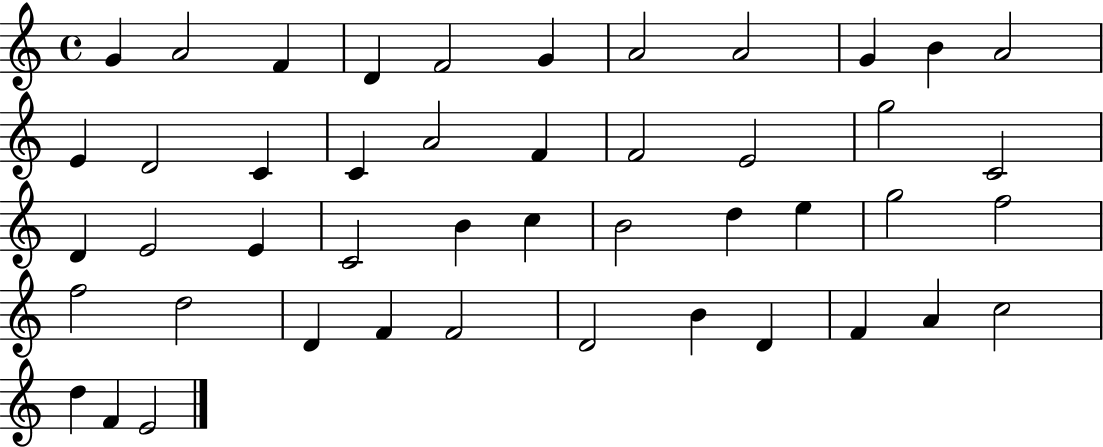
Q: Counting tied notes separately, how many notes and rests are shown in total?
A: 46